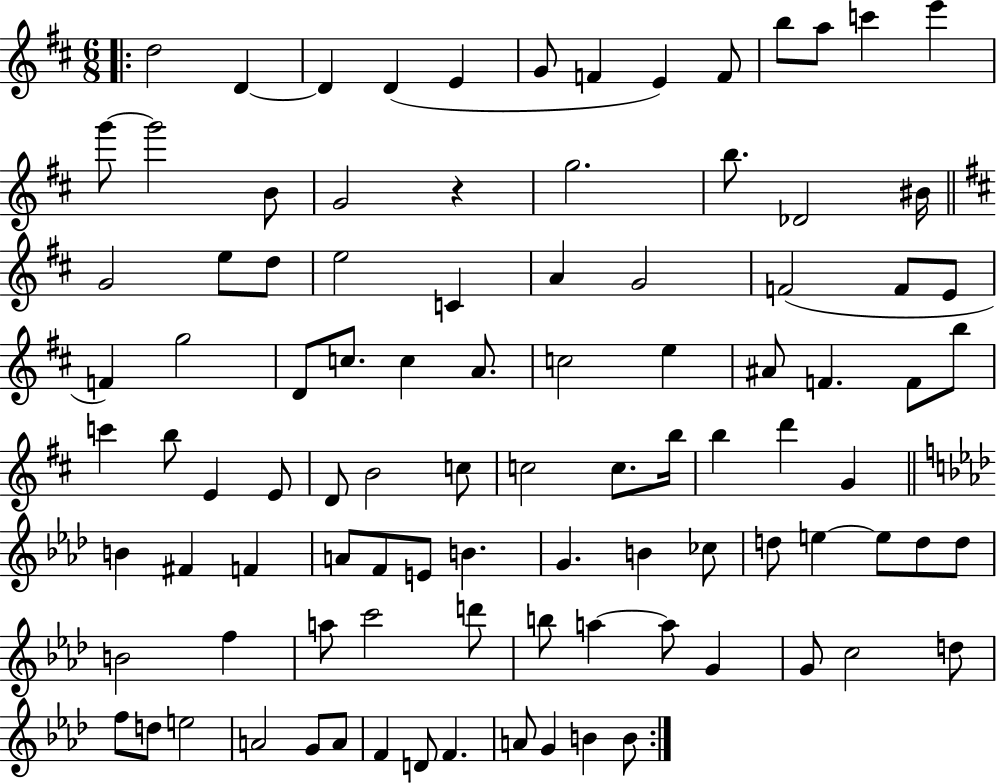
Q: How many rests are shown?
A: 1